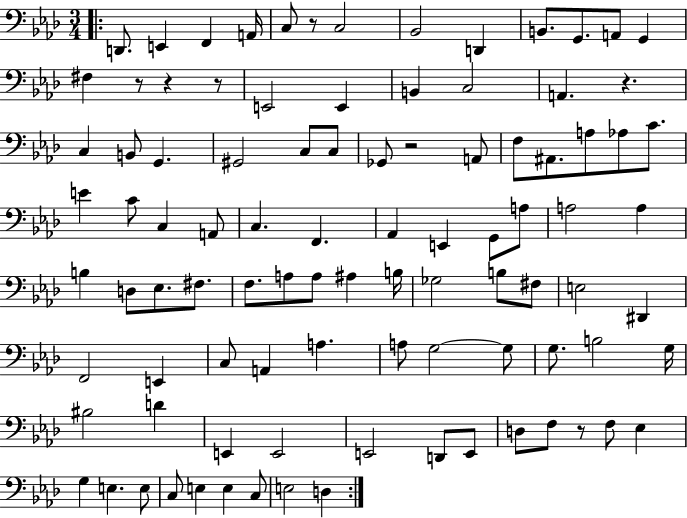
D2/e. E2/q F2/q A2/s C3/e R/e C3/h Bb2/h D2/q B2/e. G2/e. A2/e G2/q F#3/q R/e R/q R/e E2/h E2/q B2/q C3/h A2/q. R/q. C3/q B2/e G2/q. G#2/h C3/e C3/e Gb2/e R/h A2/e F3/e A#2/e. A3/e Ab3/e C4/e. E4/q C4/e C3/q A2/e C3/q. F2/q. Ab2/q E2/q G2/e A3/e A3/h A3/q B3/q D3/e Eb3/e. F#3/e. F3/e. A3/e A3/e A#3/q B3/s Gb3/h B3/e F#3/e E3/h D#2/q F2/h E2/q C3/e A2/q A3/q. A3/e G3/h G3/e G3/e. B3/h G3/s B#3/h D4/q E2/q E2/h E2/h D2/e E2/e D3/e F3/e R/e F3/e Eb3/q G3/q E3/q. E3/e C3/e E3/q E3/q C3/e E3/h D3/q